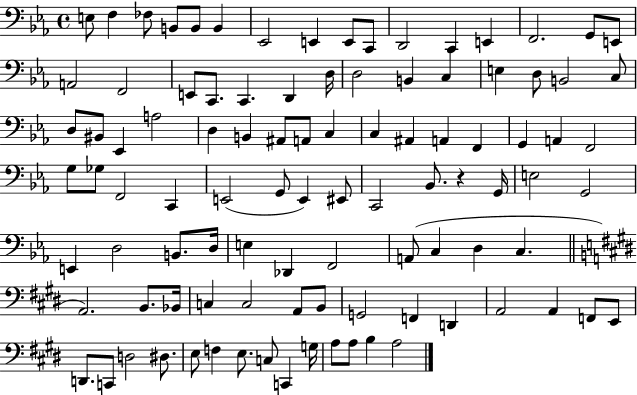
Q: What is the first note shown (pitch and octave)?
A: E3